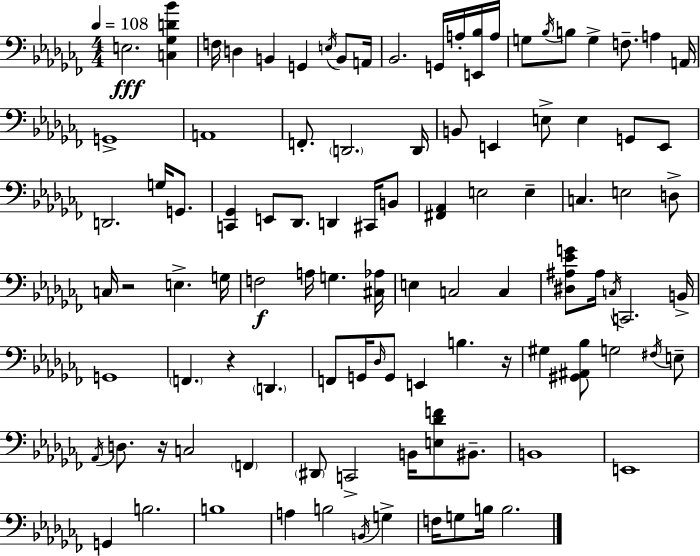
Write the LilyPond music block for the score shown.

{
  \clef bass
  \numericTimeSignature
  \time 4/4
  \key aes \minor
  \tempo 4 = 108
  e2.\fff <c ges d' bes'>4 | f16 d4 b,4 g,4 \acciaccatura { e16 } b,8 a,16 | bes,2. g,16 a16-. <e, bes>16 a16 | g8 \acciaccatura { bes16 } b8 g4-> f8.-- a4 a,16 | \break g,1-> | a,1 | f,8.-. \parenthesize d,2. d,16 | b,8 e,4 e8-> e4 g,8 e,8 | \break d,2. g16 g,8. | <c, ges,>4 e,8 des,8. d,4 cis,16 b,8 | <fis, aes,>4 e2 e4-- | c4. e2 d8-> | \break c16 r2 e4.-> g16 | f2\f a16 g4. <cis aes>16 | e4 c2 c4 | <dis ais ees' g'>8 ais16 \acciaccatura { c16 } c,2. b,16-> | \break g,1 | \parenthesize f,4. r4 \parenthesize d,4. | f,8 g,16 \grace { des16 } g,8 e,4 b4. r16 | gis4 <gis, ais, bes>8 g2 \acciaccatura { fis16 } e8-- | \break \acciaccatura { aes,16 } d8. r16 c2 \parenthesize f,4 | \parenthesize dis,8 c,2-> b,16 <e des' f'>8 bis,8.-- | b,1 | e,1 | \break g,4 b2. | b1 | a4 b2 \acciaccatura { b,16 } g4-> | f16 g8 b16 b2. | \break \bar "|."
}